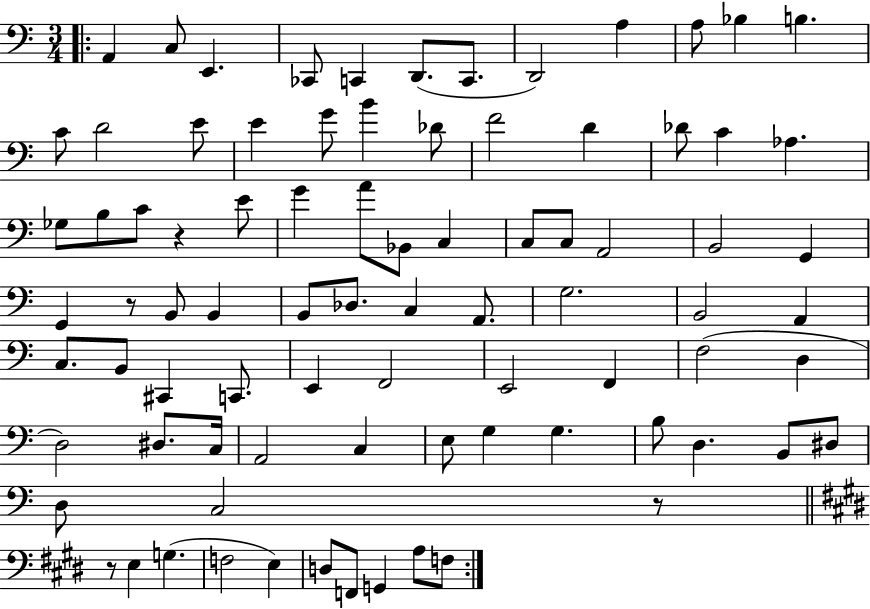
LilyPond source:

{
  \clef bass
  \numericTimeSignature
  \time 3/4
  \key c \major
  \repeat volta 2 { \bar ".|:" a,4 c8 e,4. | ces,8 c,4 d,8.( c,8. | d,2) a4 | a8 bes4 b4. | \break c'8 d'2 e'8 | e'4 g'8 b'4 des'8 | f'2 d'4 | des'8 c'4 aes4. | \break ges8 b8 c'8 r4 e'8 | g'4 a'8 bes,8 c4 | c8 c8 a,2 | b,2 g,4 | \break g,4 r8 b,8 b,4 | b,8 des8. c4 a,8. | g2. | b,2 a,4 | \break c8. b,8 cis,4 c,8. | e,4 f,2 | e,2 f,4 | f2( d4 | \break d2) dis8. c16 | a,2 c4 | e8 g4 g4. | b8 d4. b,8 dis8 | \break d8 c2 r8 | \bar "||" \break \key e \major r8 e4 g4.( | f2 e4) | d8 f,8 g,4 a8 f8 | }
}